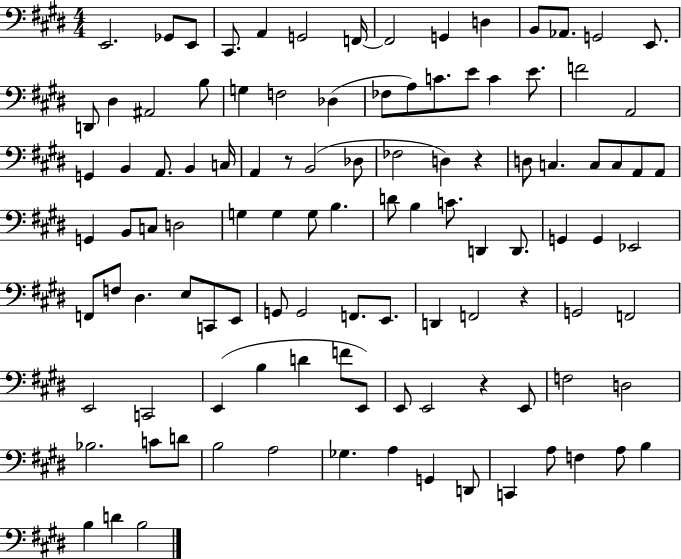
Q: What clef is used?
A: bass